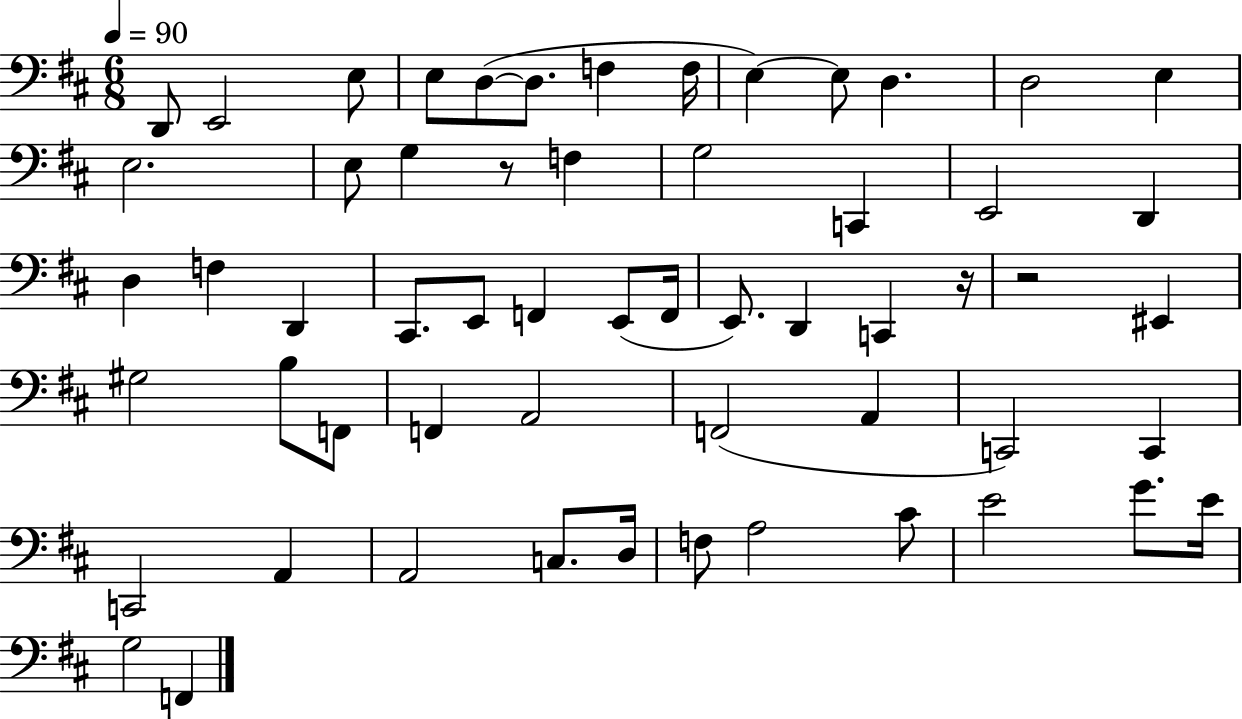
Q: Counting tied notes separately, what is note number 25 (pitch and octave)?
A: C#2